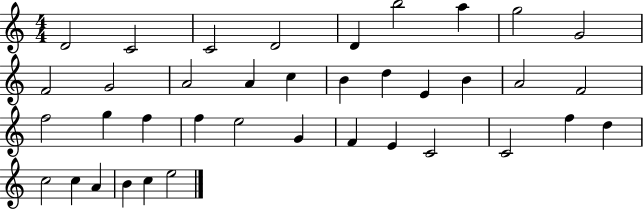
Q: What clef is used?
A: treble